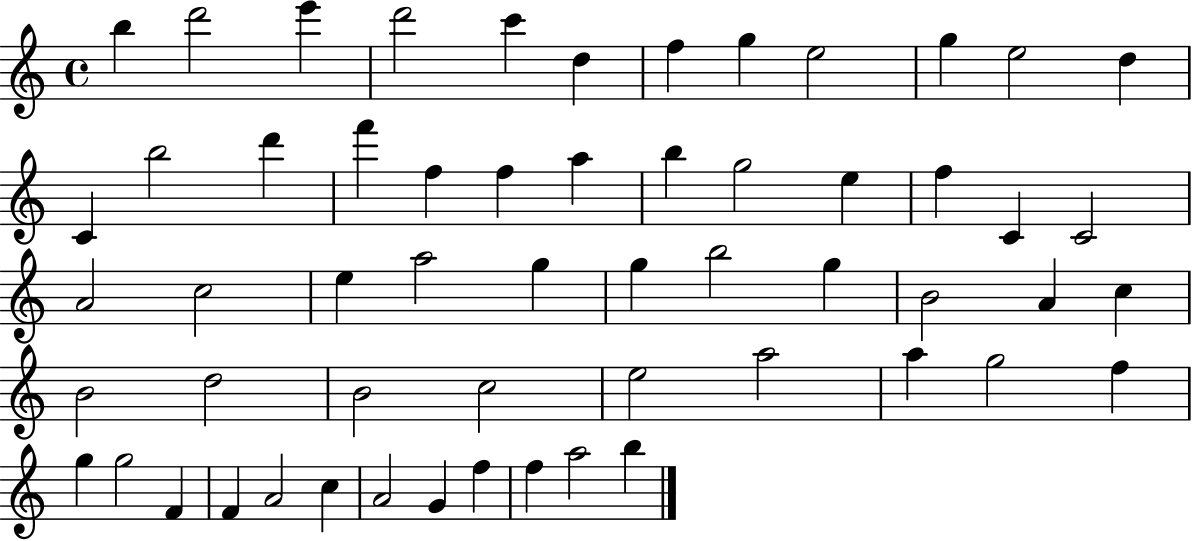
B5/q D6/h E6/q D6/h C6/q D5/q F5/q G5/q E5/h G5/q E5/h D5/q C4/q B5/h D6/q F6/q F5/q F5/q A5/q B5/q G5/h E5/q F5/q C4/q C4/h A4/h C5/h E5/q A5/h G5/q G5/q B5/h G5/q B4/h A4/q C5/q B4/h D5/h B4/h C5/h E5/h A5/h A5/q G5/h F5/q G5/q G5/h F4/q F4/q A4/h C5/q A4/h G4/q F5/q F5/q A5/h B5/q